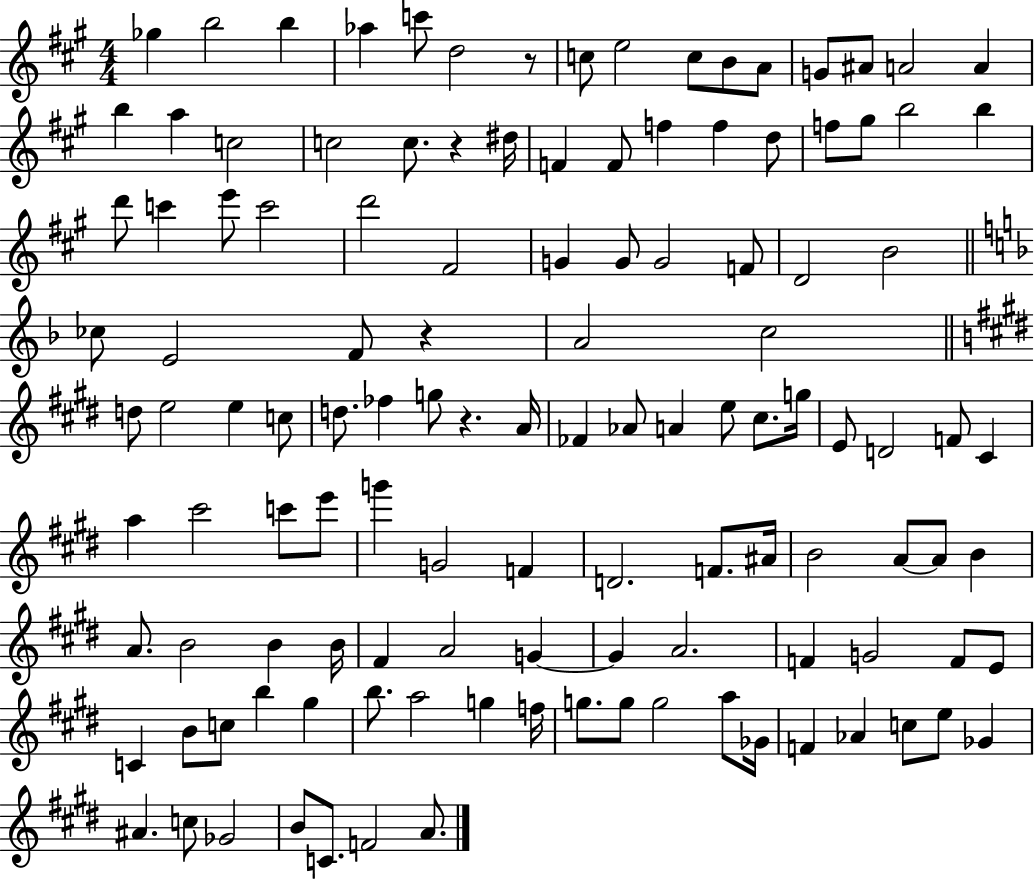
{
  \clef treble
  \numericTimeSignature
  \time 4/4
  \key a \major
  ges''4 b''2 b''4 | aes''4 c'''8 d''2 r8 | c''8 e''2 c''8 b'8 a'8 | g'8 ais'8 a'2 a'4 | \break b''4 a''4 c''2 | c''2 c''8. r4 dis''16 | f'4 f'8 f''4 f''4 d''8 | f''8 gis''8 b''2 b''4 | \break d'''8 c'''4 e'''8 c'''2 | d'''2 fis'2 | g'4 g'8 g'2 f'8 | d'2 b'2 | \break \bar "||" \break \key f \major ces''8 e'2 f'8 r4 | a'2 c''2 | \bar "||" \break \key e \major d''8 e''2 e''4 c''8 | d''8. fes''4 g''8 r4. a'16 | fes'4 aes'8 a'4 e''8 cis''8. g''16 | e'8 d'2 f'8 cis'4 | \break a''4 cis'''2 c'''8 e'''8 | g'''4 g'2 f'4 | d'2. f'8. ais'16 | b'2 a'8~ a'8 b'4 | \break a'8. b'2 b'4 b'16 | fis'4 a'2 g'4~ | g'4 a'2. | f'4 g'2 f'8 e'8 | \break c'4 b'8 c''8 b''4 gis''4 | b''8. a''2 g''4 f''16 | g''8. g''8 g''2 a''8 ges'16 | f'4 aes'4 c''8 e''8 ges'4 | \break ais'4. c''8 ges'2 | b'8 c'8. f'2 a'8. | \bar "|."
}